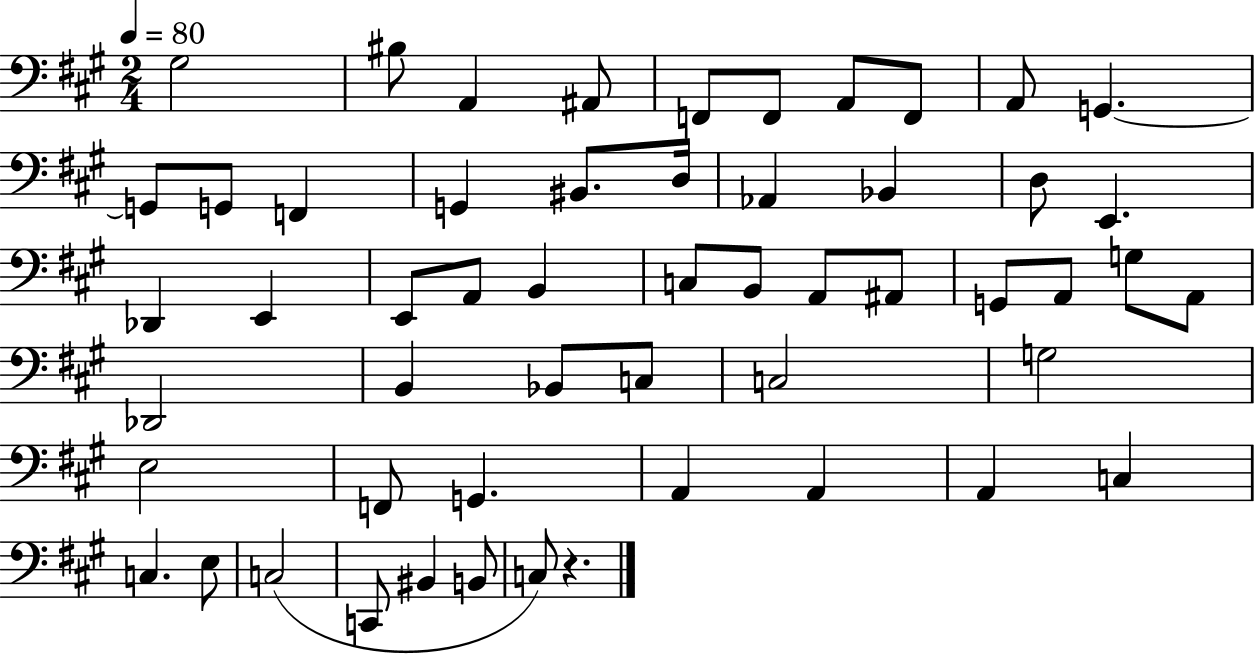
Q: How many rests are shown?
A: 1